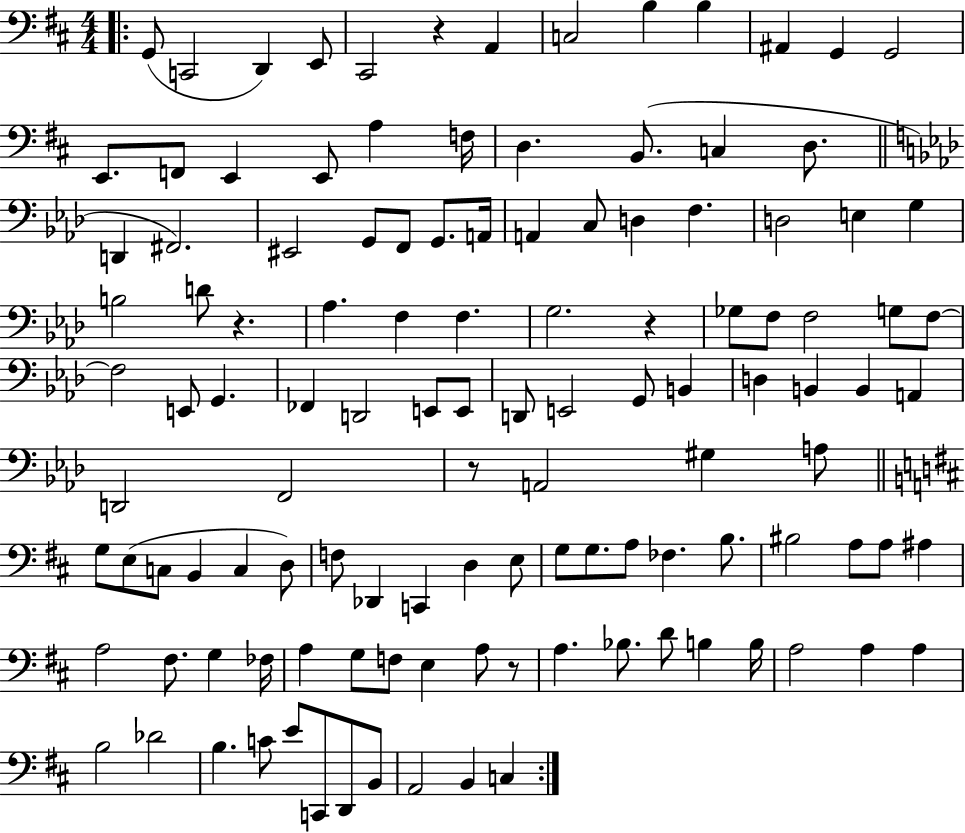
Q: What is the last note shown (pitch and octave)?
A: C3